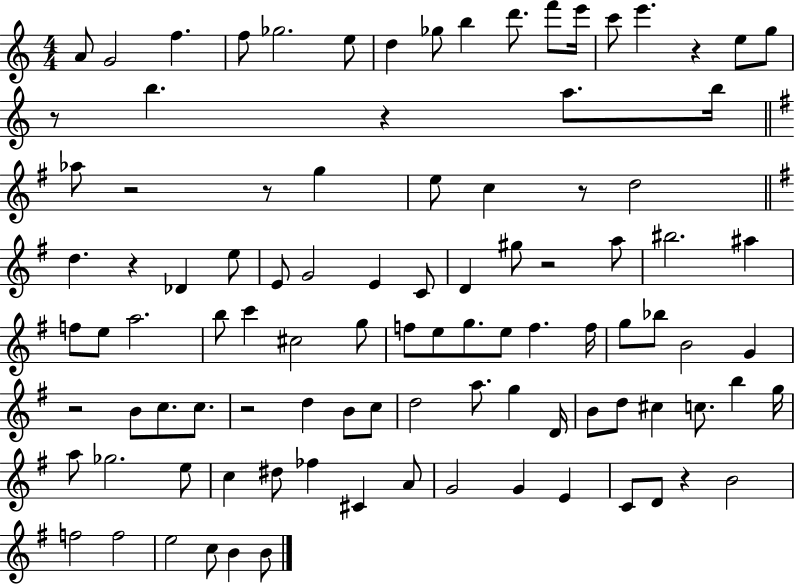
{
  \clef treble
  \numericTimeSignature
  \time 4/4
  \key c \major
  a'8 g'2 f''4. | f''8 ges''2. e''8 | d''4 ges''8 b''4 d'''8. f'''8 e'''16 | c'''8 e'''4. r4 e''8 g''8 | \break r8 b''4. r4 a''8. b''16 | \bar "||" \break \key g \major aes''8 r2 r8 g''4 | e''8 c''4 r8 d''2 | \bar "||" \break \key g \major d''4. r4 des'4 e''8 | e'8 g'2 e'4 c'8 | d'4 gis''8 r2 a''8 | bis''2. ais''4 | \break f''8 e''8 a''2. | b''8 c'''4 cis''2 g''8 | f''8 e''8 g''8. e''8 f''4. f''16 | g''8 bes''8 b'2 g'4 | \break r2 b'8 c''8. c''8. | r2 d''4 b'8 c''8 | d''2 a''8. g''4 d'16 | b'8 d''8 cis''4 c''8. b''4 g''16 | \break a''8 ges''2. e''8 | c''4 dis''8 fes''4 cis'4 a'8 | g'2 g'4 e'4 | c'8 d'8 r4 b'2 | \break f''2 f''2 | e''2 c''8 b'4 b'8 | \bar "|."
}